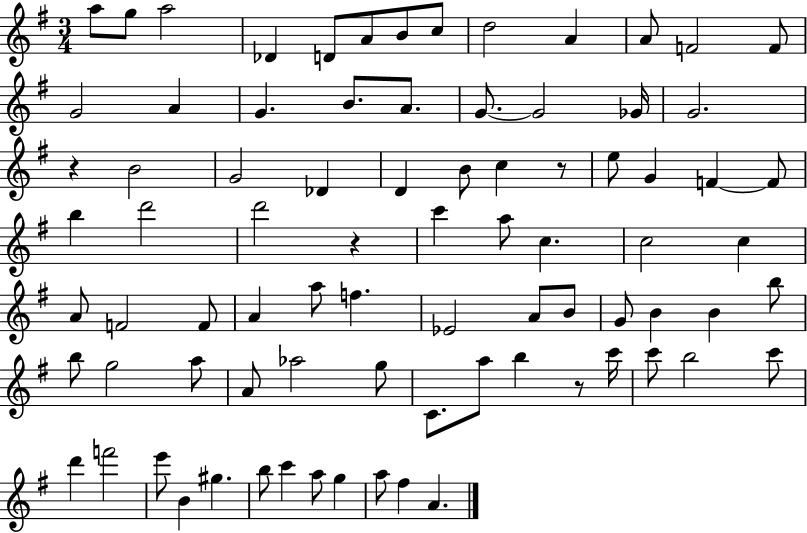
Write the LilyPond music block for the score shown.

{
  \clef treble
  \numericTimeSignature
  \time 3/4
  \key g \major
  a''8 g''8 a''2 | des'4 d'8 a'8 b'8 c''8 | d''2 a'4 | a'8 f'2 f'8 | \break g'2 a'4 | g'4. b'8. a'8. | g'8.~ g'2 ges'16 | g'2. | \break r4 b'2 | g'2 des'4 | d'4 b'8 c''4 r8 | e''8 g'4 f'4~ f'8 | \break b''4 d'''2 | d'''2 r4 | c'''4 a''8 c''4. | c''2 c''4 | \break a'8 f'2 f'8 | a'4 a''8 f''4. | ees'2 a'8 b'8 | g'8 b'4 b'4 b''8 | \break b''8 g''2 a''8 | a'8 aes''2 g''8 | c'8. a''8 b''4 r8 c'''16 | c'''8 b''2 c'''8 | \break d'''4 f'''2 | e'''8 b'4 gis''4. | b''8 c'''4 a''8 g''4 | a''8 fis''4 a'4. | \break \bar "|."
}